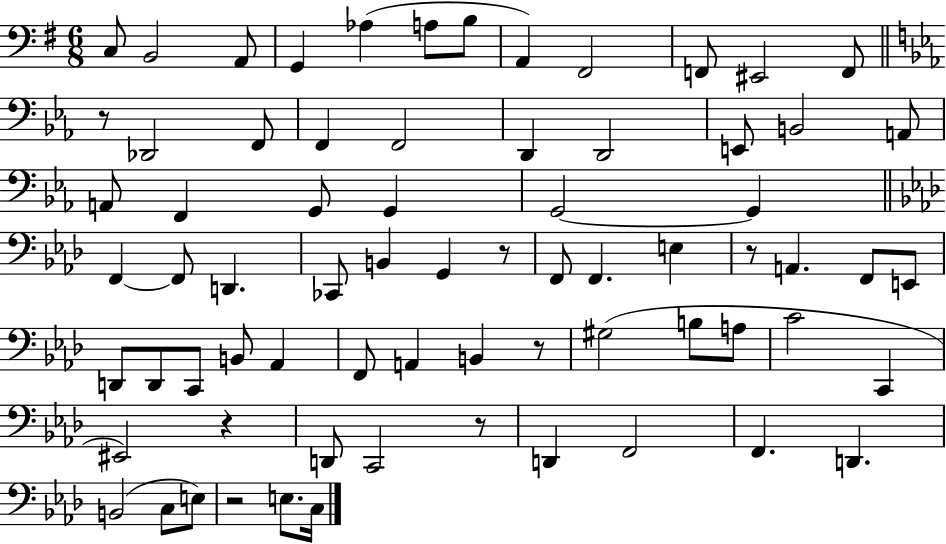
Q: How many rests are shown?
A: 7